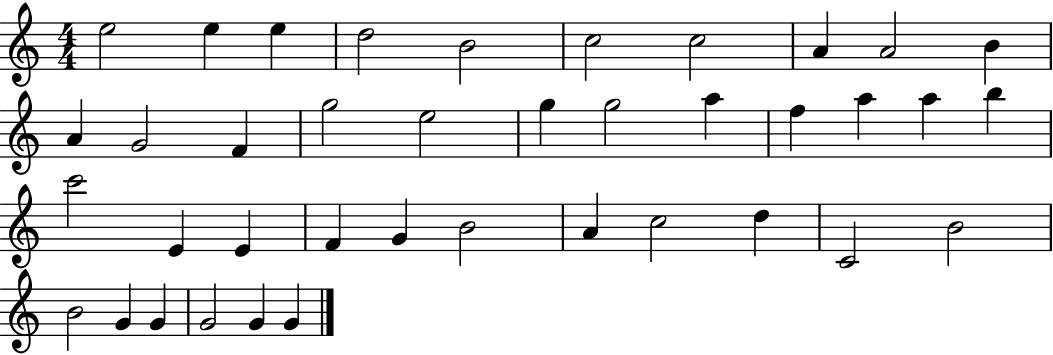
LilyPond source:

{
  \clef treble
  \numericTimeSignature
  \time 4/4
  \key c \major
  e''2 e''4 e''4 | d''2 b'2 | c''2 c''2 | a'4 a'2 b'4 | \break a'4 g'2 f'4 | g''2 e''2 | g''4 g''2 a''4 | f''4 a''4 a''4 b''4 | \break c'''2 e'4 e'4 | f'4 g'4 b'2 | a'4 c''2 d''4 | c'2 b'2 | \break b'2 g'4 g'4 | g'2 g'4 g'4 | \bar "|."
}